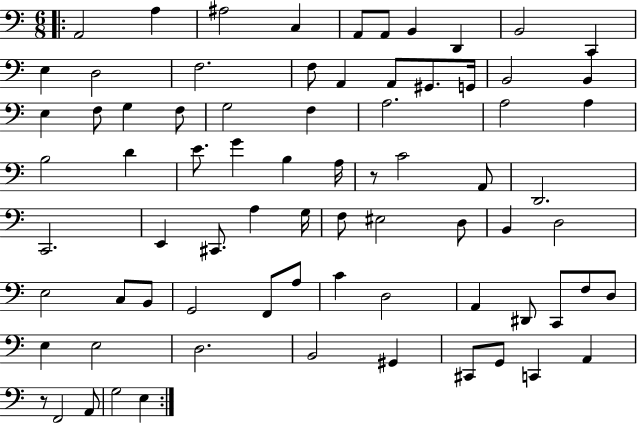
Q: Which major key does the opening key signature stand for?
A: C major